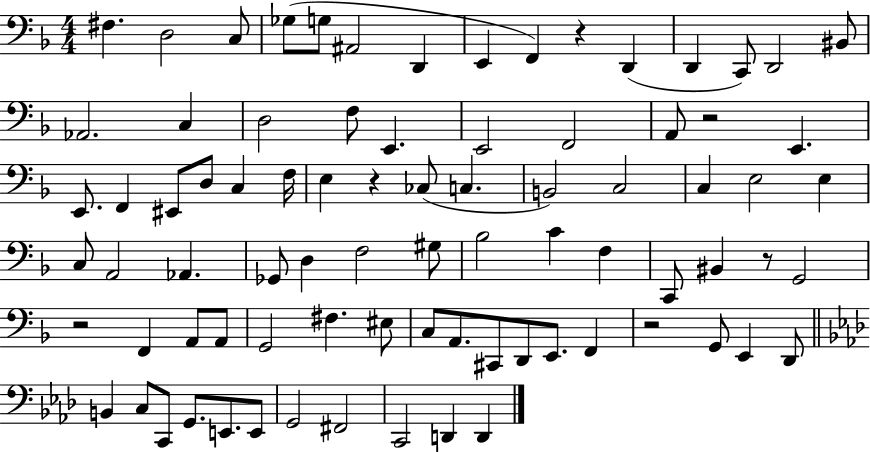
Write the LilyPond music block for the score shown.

{
  \clef bass
  \numericTimeSignature
  \time 4/4
  \key f \major
  fis4. d2 c8 | ges8( g8 ais,2 d,4 | e,4 f,4) r4 d,4( | d,4 c,8) d,2 bis,8 | \break aes,2. c4 | d2 f8 e,4. | e,2 f,2 | a,8 r2 e,4. | \break e,8. f,4 eis,8 d8 c4 f16 | e4 r4 ces8( c4. | b,2) c2 | c4 e2 e4 | \break c8 a,2 aes,4. | ges,8 d4 f2 gis8 | bes2 c'4 f4 | c,8 bis,4 r8 g,2 | \break r2 f,4 a,8 a,8 | g,2 fis4. eis8 | c8 a,8. cis,8 d,8 e,8. f,4 | r2 g,8 e,4 d,8 | \break \bar "||" \break \key f \minor b,4 c8 c,8 g,8. e,8. e,8 | g,2 fis,2 | c,2 d,4 d,4 | \bar "|."
}